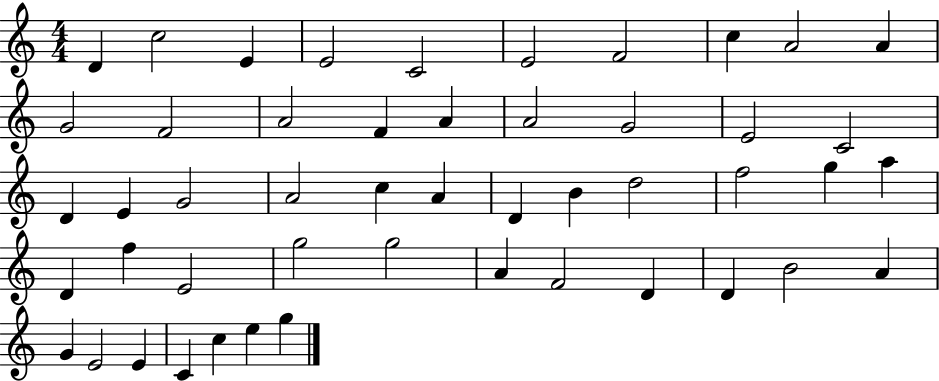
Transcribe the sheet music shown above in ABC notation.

X:1
T:
M:4/4
L:1/8
K:C
D2 c4 E2 | E4 C4 | E4 F4 | c2 A4 A2 |
G4 F4 | A4 F2 A2 | A4 G4 | E4 C4 |
D2 E2 G4 | A4 c2 A2 | D2 B2 d4 | f4 g2 a2 |
D2 f2 E4 | g4 g4 | A2 F4 D2 | D2 B4 A2 |
G2 E4 E2 | C2 c2 e2 g2 |]